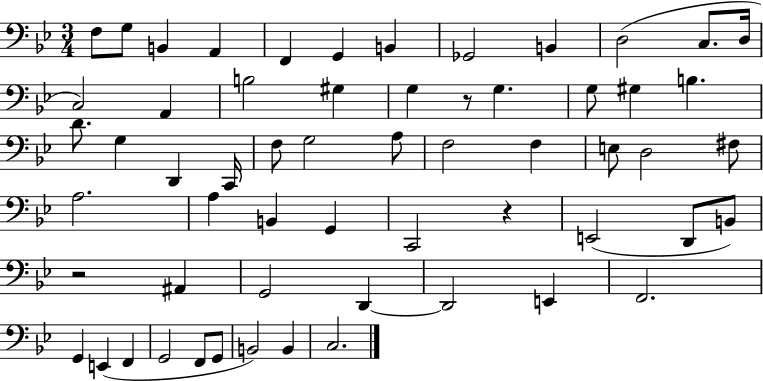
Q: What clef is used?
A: bass